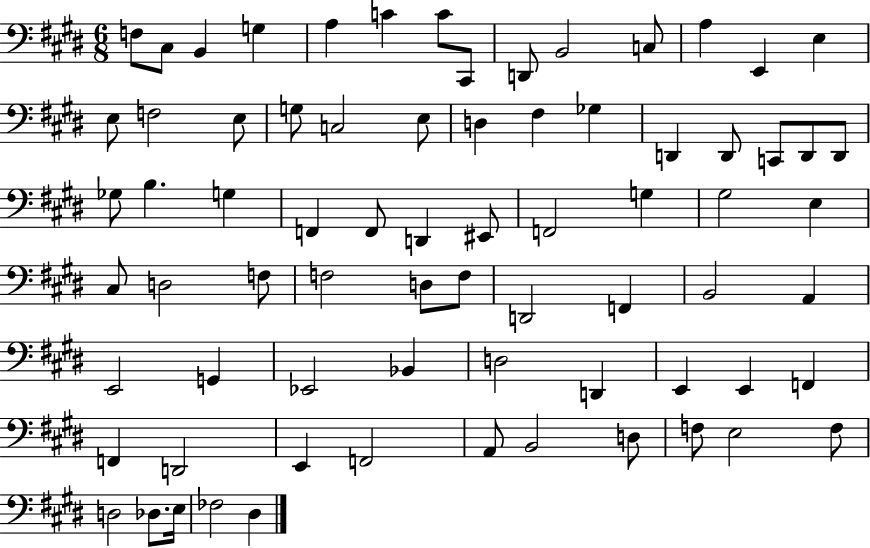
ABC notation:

X:1
T:
M:6/8
L:1/8
K:E clef=bass
=F, C, B,,2 =G,2 | A,2 =C2 =C ^C,, | =D,, B,,4 =C, | A,2 E,,2 E,2 |
E, =F,4 E, | =G, =C,4 E, | =D,2 F,2 _G,2 | =D,,2 =D,, =C,, =D,, =D,, |
_G, B,3 =G,2 | =F,,2 =F,, =D,,2 ^E,, | =F,,4 =G,2 | G,4 E,2 |
C, =D,4 =F, | =F,4 =D, =F, | =D,,4 =F,,2 | B,,4 A,,2 |
E,,4 =G,,2 | _E,,4 _B,,2 | =D,4 =D,,2 | E,,2 E,,2 =F,,2 |
=F,,2 =D,,4 | E,,2 =F,,4 | A,, B,,4 =D, | =F, E,4 =F, |
=D,4 _D,3/2 E,/2 | _F,4 D,2 |]